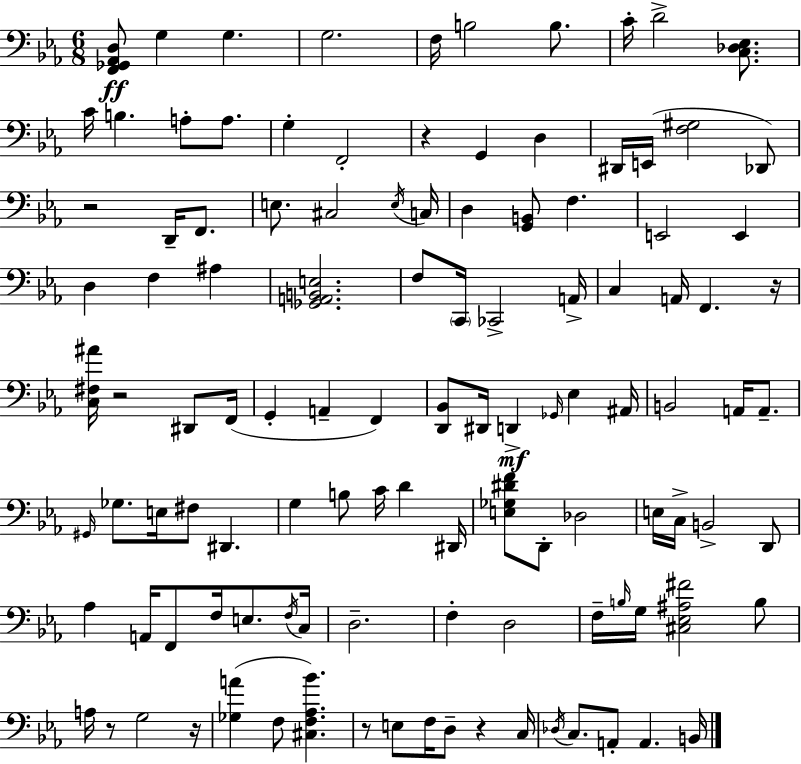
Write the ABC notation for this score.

X:1
T:
M:6/8
L:1/8
K:Eb clef=bass
!ff![F,,_G,,A,,D,] =G,2 =G,3 | G,6 | F,/2 =B,4 =B,3/2 | .C/2 !accent!D4 [C,_D,E,]3/2 |
C/2 =B,3 .=A, =A,3/2 | .G,2 .F,,4 | z2 G,,2 D,2 | ^D,,/2 (=E,,/2 [F,^G,]4 _D,,) |
z4 !tenuto!D,,/2 F,,3/2 | =E,3/2 ^C,4 {/=E,/2} =C,/2 | D,2 [G,,=B,,] F,3 | =E,,4 =E,,2 |
D,2 F,2 ^A,2 | [_G,,=A,,=B,,=E,]6 | F, C,,/2 !accent!_C,,4 !accent!=A,,/2 | C,2 =A,,/2 F,,3 z/2 |
[C,^F,^A]/2 z4 ^D,, (=F,,/2 | .G,,2 !tenuto!=A,,2 F,,2) | [D,,B,,] ^D,,/2 !mf!!accent!=D,,2 {_G,,/2} E,2 ^A,,/2 | =B,,4 =A,,/2 !tenuto!=A,,3/2 |
{^G,,/2} _G,3/2 =E,/2 ^F, ^D,,3 | G,2 =B, C/2 D2 ^D,,/2 | [=E,_G,^DF] .=D,, _D,4 | =E,/2 !accent!C,/2 !accent!=B,,4 D,, |
A,2 =A,,/2 F,, F,/2 =E,3/2 {/F,/2} C,/2 | !tenuto!D,6 | .F,2 D,4 | !tenuto!F,/2 {=B,/2} G,/2 [^C,E,^A,^F]4 =B, |
=A,/2 z G,4 z/2 | ([_G,=A]2 F, [^C,F,_A,B]3) | z =E, F,/2 !tenuto!D, z2 C,/2 | {/_D,/2} C,3/2 .=A,, =A,,3 =B,,/2 |]